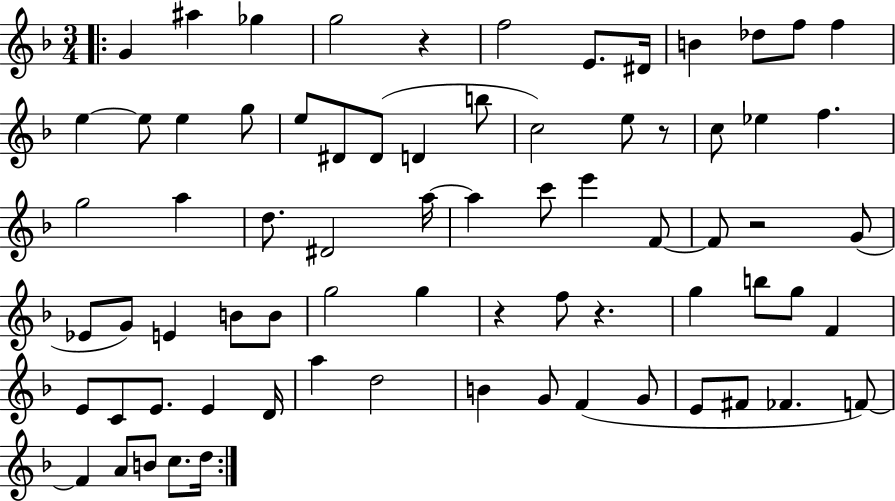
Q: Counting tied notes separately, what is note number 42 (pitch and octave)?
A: G5